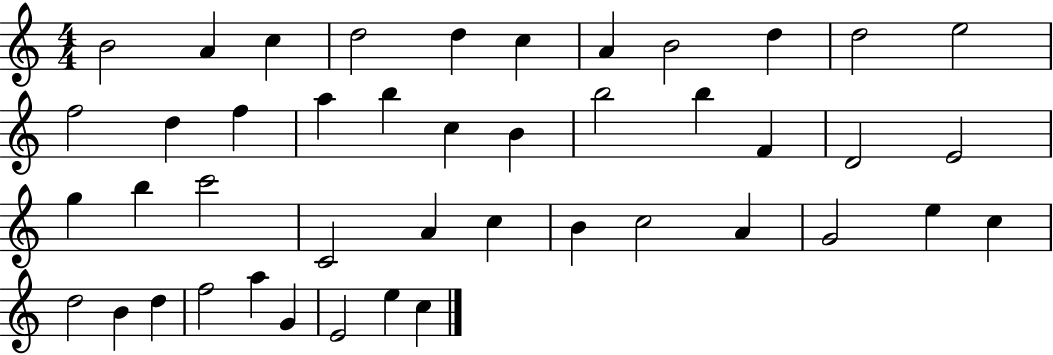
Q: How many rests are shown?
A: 0